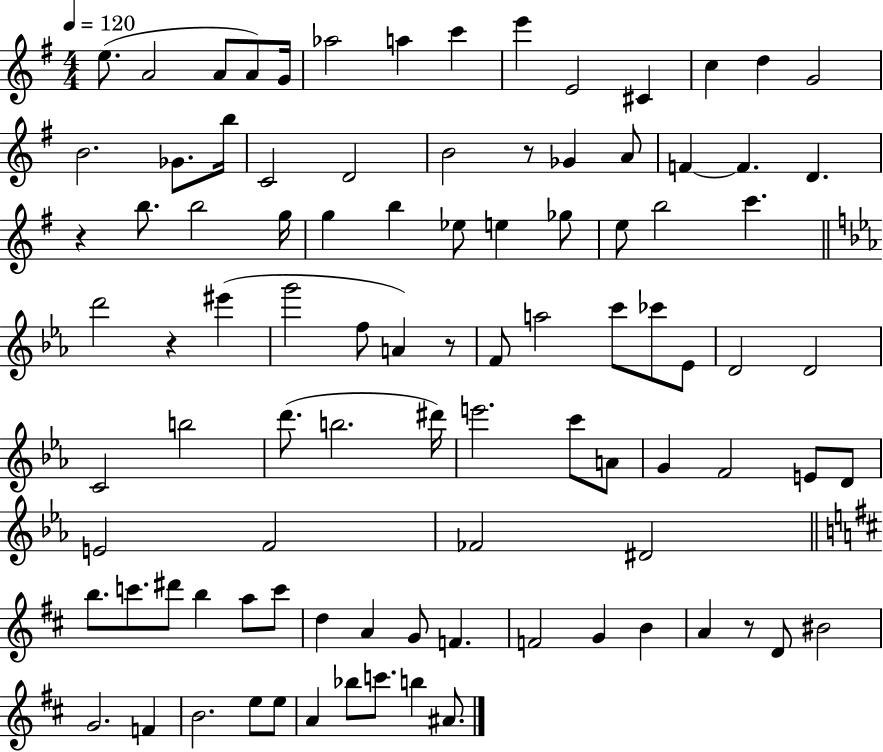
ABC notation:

X:1
T:
M:4/4
L:1/8
Q:1/4=120
K:G
(e3/2 A4 A A) G/2 | _a4 =a2 c'2 | e'2 E4 ^C2 | c2 d2 G4 |
B6 _G3/2 b/2 | C4 D4 | B4 z _G2 A | =F2- =F3 D3 |
z2 b3/2 b4 g/2 | g2 b2 _e =e2 _g | e b4 c'3 ||
K:Eb
d'4 z2 (^e'2 | g'4 f =A2) z | F =a4 c' _c' E | D4 D4 |
C4 =b4 | (d'3/2 =b6 ^d'/2) | =e'6 c' =A | G2 F4 =E D |
=E4 F4 | _F4 ^D4 ||
K:Bm
b3/2 =c'3/2 ^d' b2 a =c' | d2 A2 G =F3 | =F4 G2 B2 | A2 z D ^B4 |
G6 =F2 | B6 e e | A2 _b =c'3/2 =b2 ^A3/2 |]